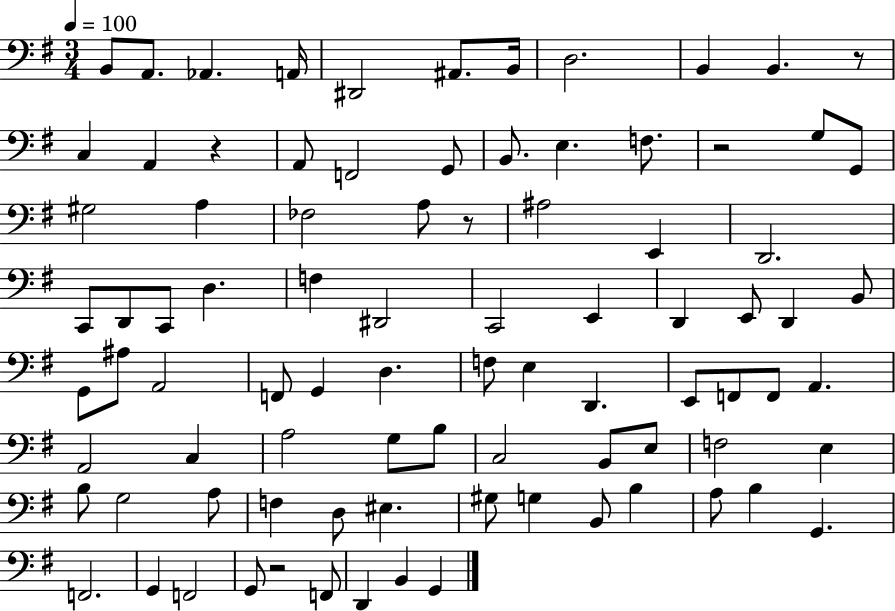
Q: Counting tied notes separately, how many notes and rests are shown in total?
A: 88